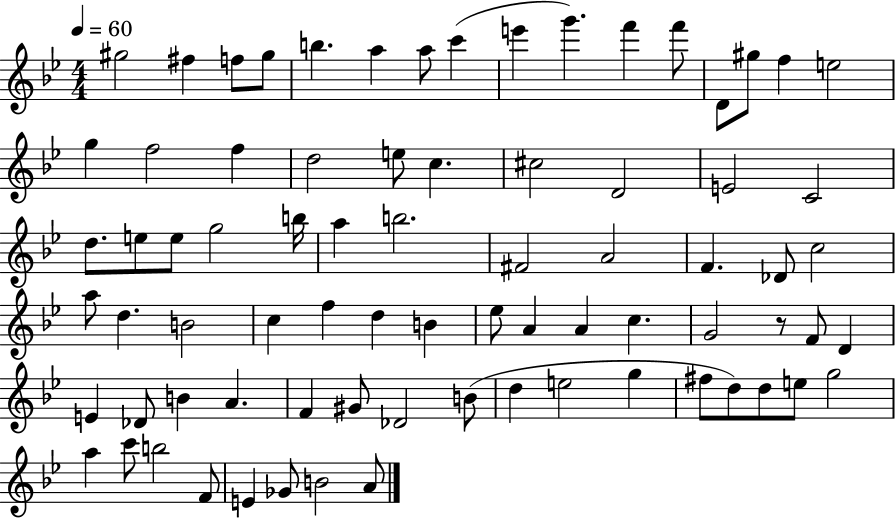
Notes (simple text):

G#5/h F#5/q F5/e G#5/e B5/q. A5/q A5/e C6/q E6/q G6/q. F6/q F6/e D4/e G#5/e F5/q E5/h G5/q F5/h F5/q D5/h E5/e C5/q. C#5/h D4/h E4/h C4/h D5/e. E5/e E5/e G5/h B5/s A5/q B5/h. F#4/h A4/h F4/q. Db4/e C5/h A5/e D5/q. B4/h C5/q F5/q D5/q B4/q Eb5/e A4/q A4/q C5/q. G4/h R/e F4/e D4/q E4/q Db4/e B4/q A4/q. F4/q G#4/e Db4/h B4/e D5/q E5/h G5/q F#5/e D5/e D5/e E5/e G5/h A5/q C6/e B5/h F4/e E4/q Gb4/e B4/h A4/e